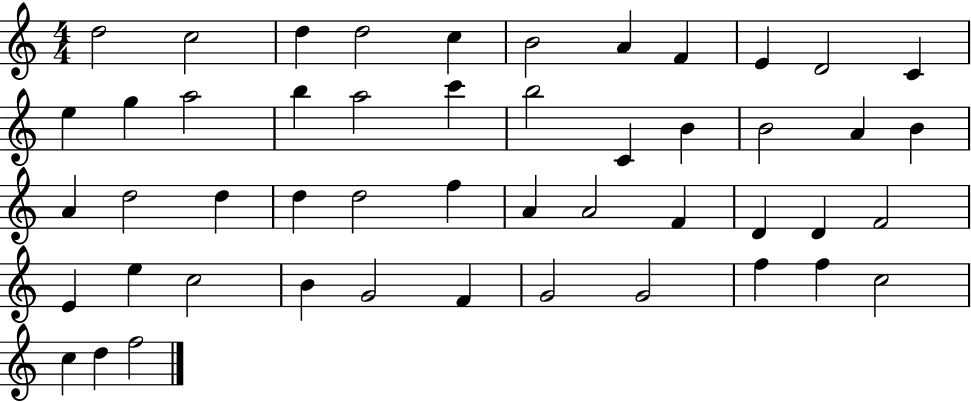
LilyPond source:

{
  \clef treble
  \numericTimeSignature
  \time 4/4
  \key c \major
  d''2 c''2 | d''4 d''2 c''4 | b'2 a'4 f'4 | e'4 d'2 c'4 | \break e''4 g''4 a''2 | b''4 a''2 c'''4 | b''2 c'4 b'4 | b'2 a'4 b'4 | \break a'4 d''2 d''4 | d''4 d''2 f''4 | a'4 a'2 f'4 | d'4 d'4 f'2 | \break e'4 e''4 c''2 | b'4 g'2 f'4 | g'2 g'2 | f''4 f''4 c''2 | \break c''4 d''4 f''2 | \bar "|."
}